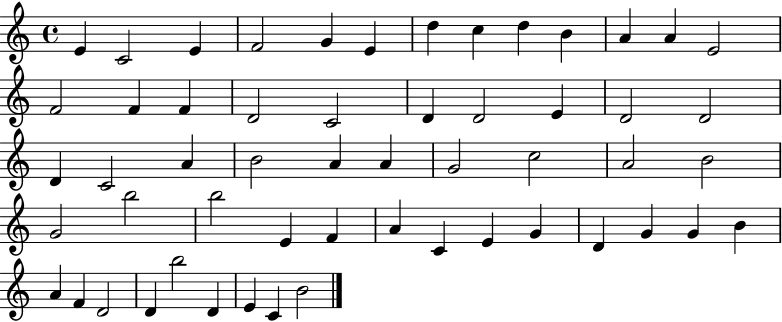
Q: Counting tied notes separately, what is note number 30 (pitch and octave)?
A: G4